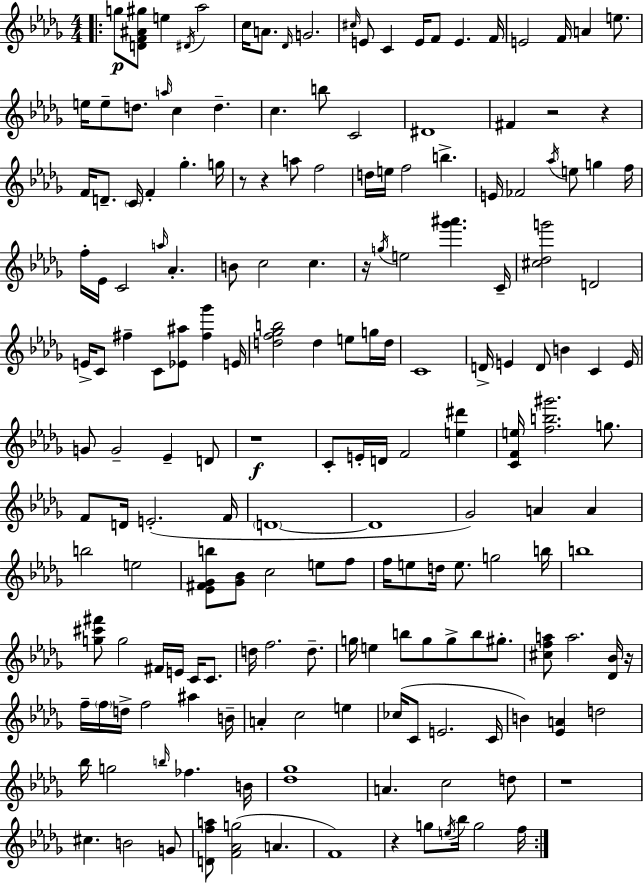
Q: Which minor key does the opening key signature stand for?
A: Bb minor